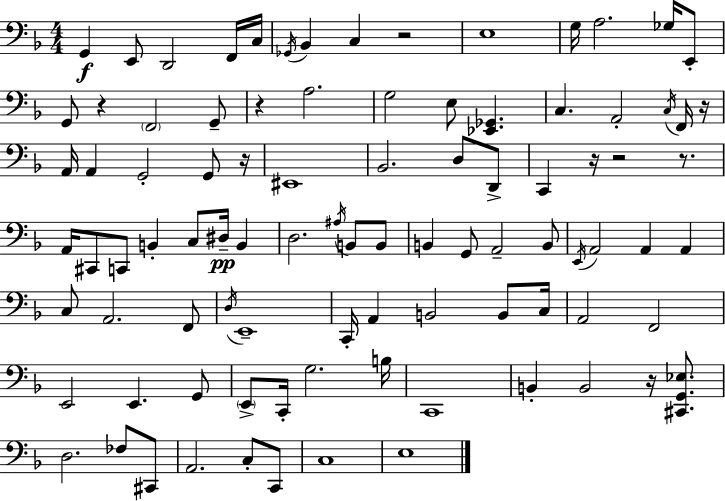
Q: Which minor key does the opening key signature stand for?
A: D minor